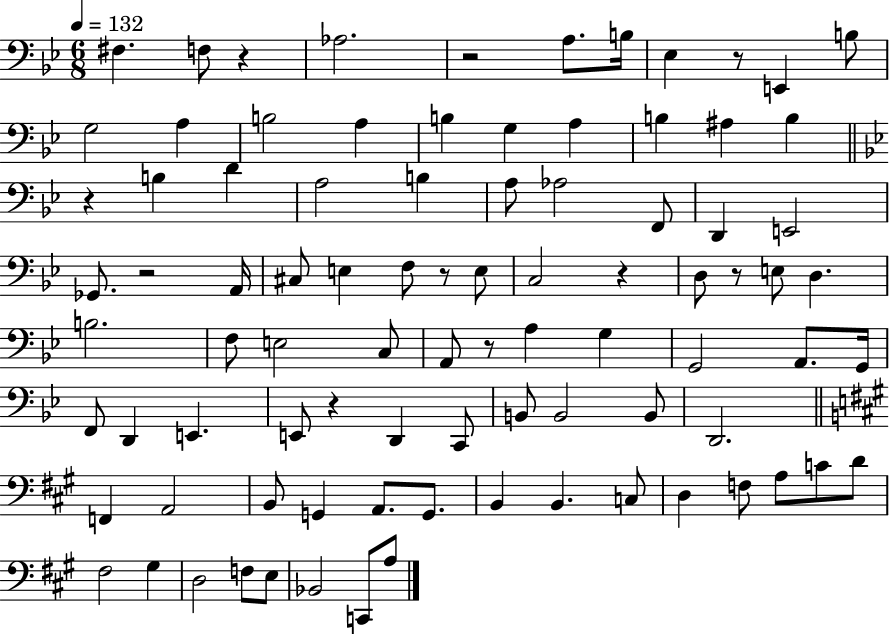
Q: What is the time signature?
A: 6/8